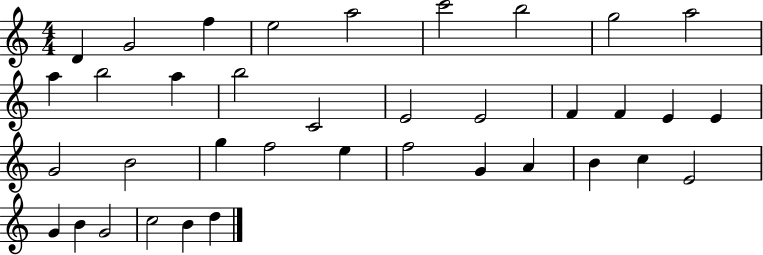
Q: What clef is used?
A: treble